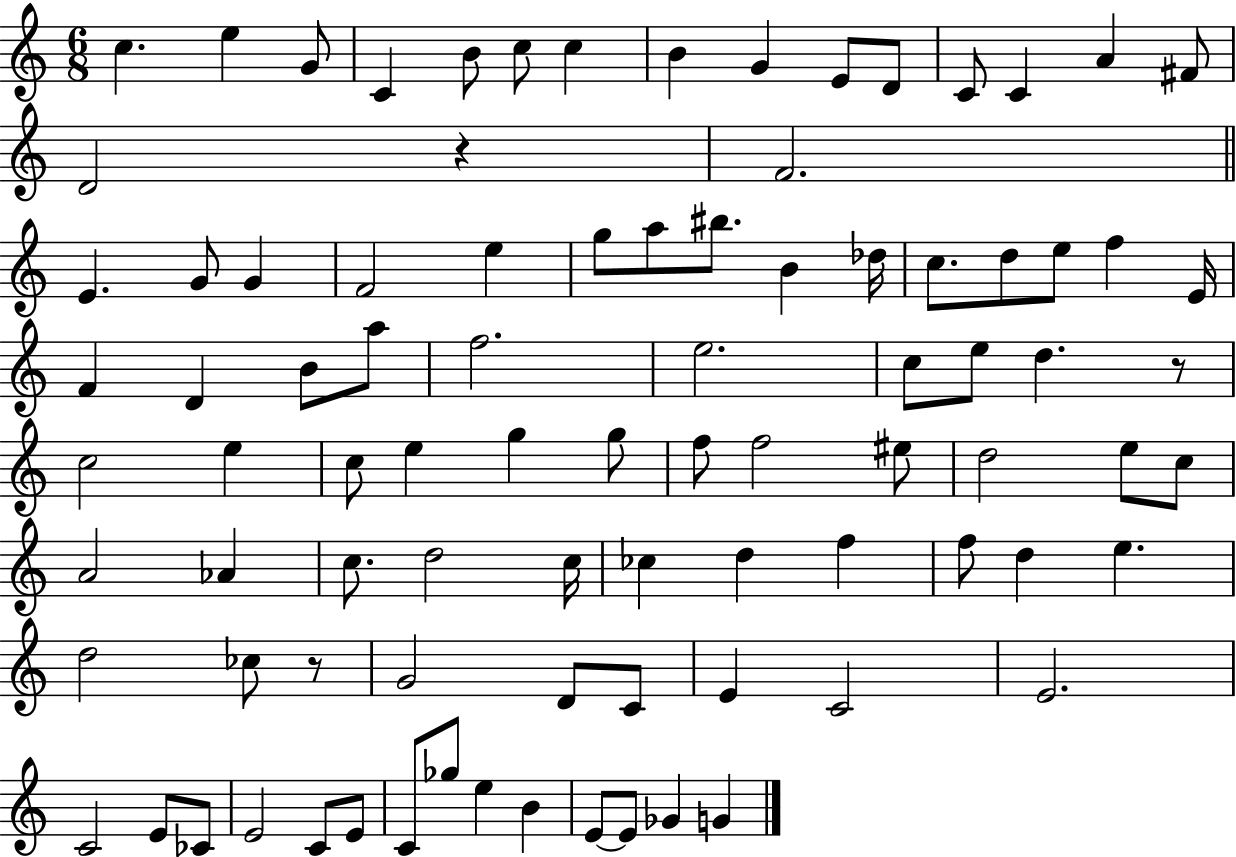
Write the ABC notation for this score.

X:1
T:
M:6/8
L:1/8
K:C
c3 e2 G | C2 B c c2 | B2 G2 E D | C C2 A2 ^F |
D4 z2 | F6 ||
K:Am
E3 G G2 | F4 e2 | g a ^b3/2 =B2 _d/2 | c3/2 d e f2 E/2 |
F2 D2 B a | f6 | e6 | c e d3 z |
c4 e2 | c e2 g2 g | f f4 ^e | d4 e c |
A4 _A2 | c3/2 d4 c/2 | _c2 d2 f2 | f d2 e3 |
d4 _c z | G4 D C | E2 C4 | E6 |
C4 E _C | E4 C E | C _g e2 B2 | E- E _G2 =G2 |]